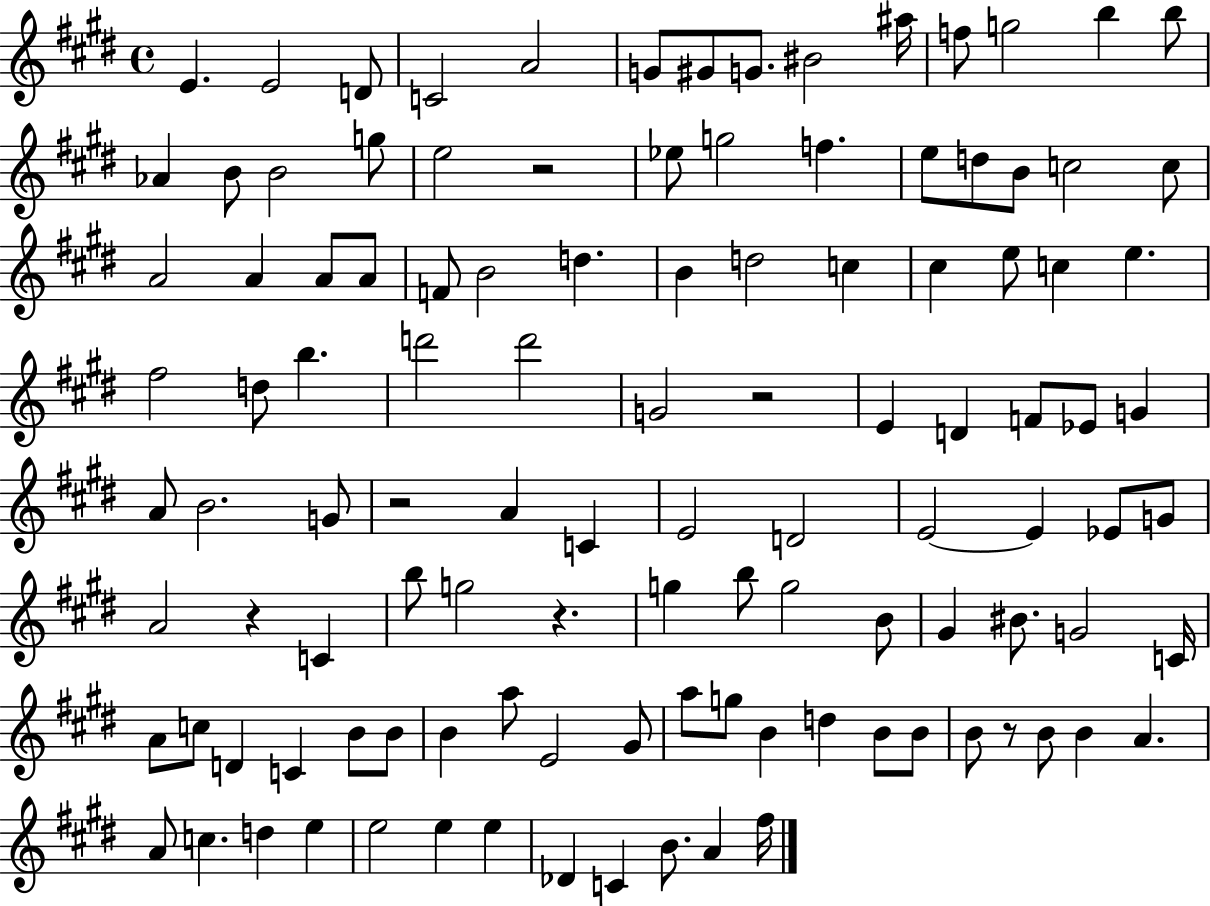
{
  \clef treble
  \time 4/4
  \defaultTimeSignature
  \key e \major
  e'4. e'2 d'8 | c'2 a'2 | g'8 gis'8 g'8. bis'2 ais''16 | f''8 g''2 b''4 b''8 | \break aes'4 b'8 b'2 g''8 | e''2 r2 | ees''8 g''2 f''4. | e''8 d''8 b'8 c''2 c''8 | \break a'2 a'4 a'8 a'8 | f'8 b'2 d''4. | b'4 d''2 c''4 | cis''4 e''8 c''4 e''4. | \break fis''2 d''8 b''4. | d'''2 d'''2 | g'2 r2 | e'4 d'4 f'8 ees'8 g'4 | \break a'8 b'2. g'8 | r2 a'4 c'4 | e'2 d'2 | e'2~ e'4 ees'8 g'8 | \break a'2 r4 c'4 | b''8 g''2 r4. | g''4 b''8 g''2 b'8 | gis'4 bis'8. g'2 c'16 | \break a'8 c''8 d'4 c'4 b'8 b'8 | b'4 a''8 e'2 gis'8 | a''8 g''8 b'4 d''4 b'8 b'8 | b'8 r8 b'8 b'4 a'4. | \break a'8 c''4. d''4 e''4 | e''2 e''4 e''4 | des'4 c'4 b'8. a'4 fis''16 | \bar "|."
}